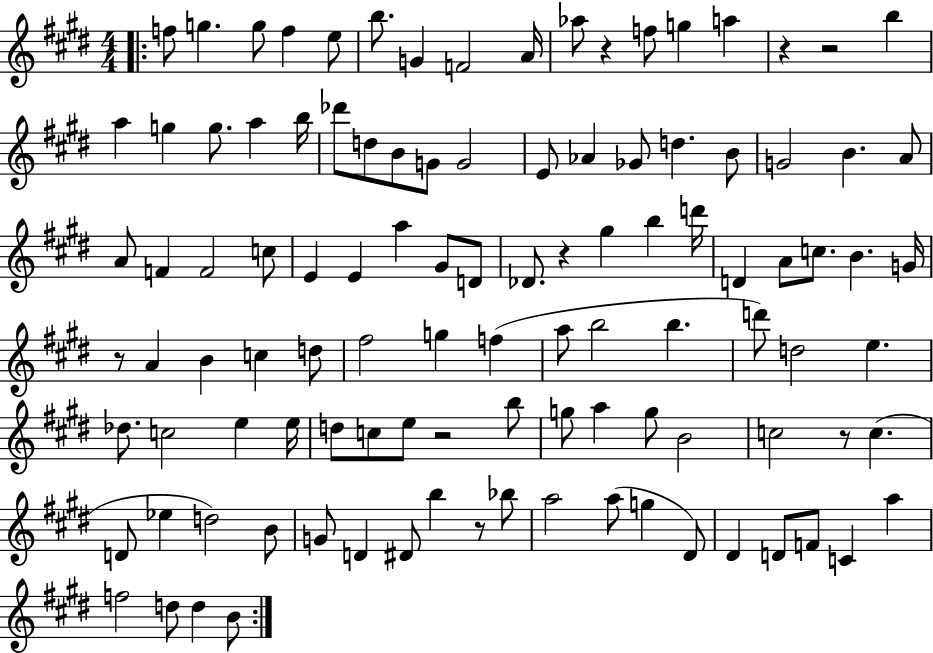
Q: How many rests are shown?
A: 8